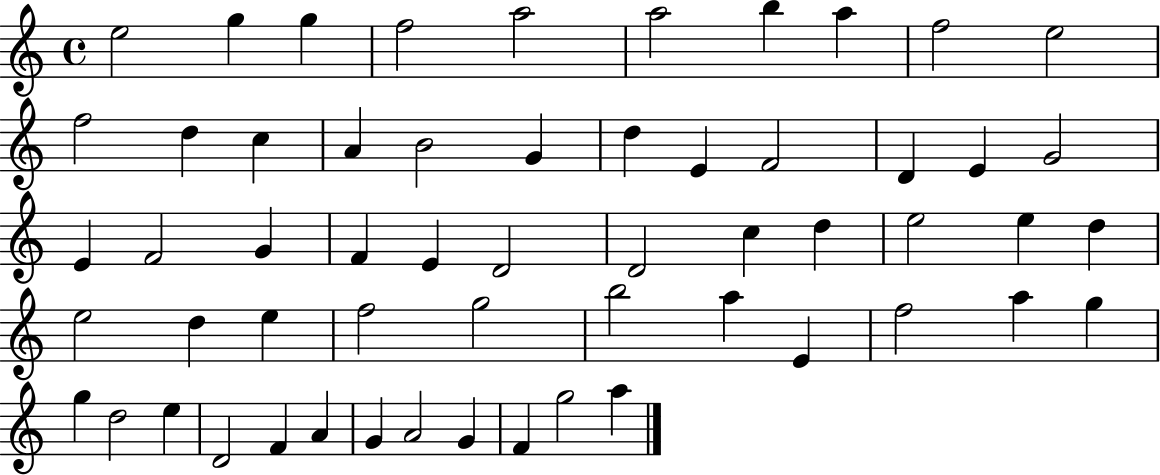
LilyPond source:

{
  \clef treble
  \time 4/4
  \defaultTimeSignature
  \key c \major
  e''2 g''4 g''4 | f''2 a''2 | a''2 b''4 a''4 | f''2 e''2 | \break f''2 d''4 c''4 | a'4 b'2 g'4 | d''4 e'4 f'2 | d'4 e'4 g'2 | \break e'4 f'2 g'4 | f'4 e'4 d'2 | d'2 c''4 d''4 | e''2 e''4 d''4 | \break e''2 d''4 e''4 | f''2 g''2 | b''2 a''4 e'4 | f''2 a''4 g''4 | \break g''4 d''2 e''4 | d'2 f'4 a'4 | g'4 a'2 g'4 | f'4 g''2 a''4 | \break \bar "|."
}